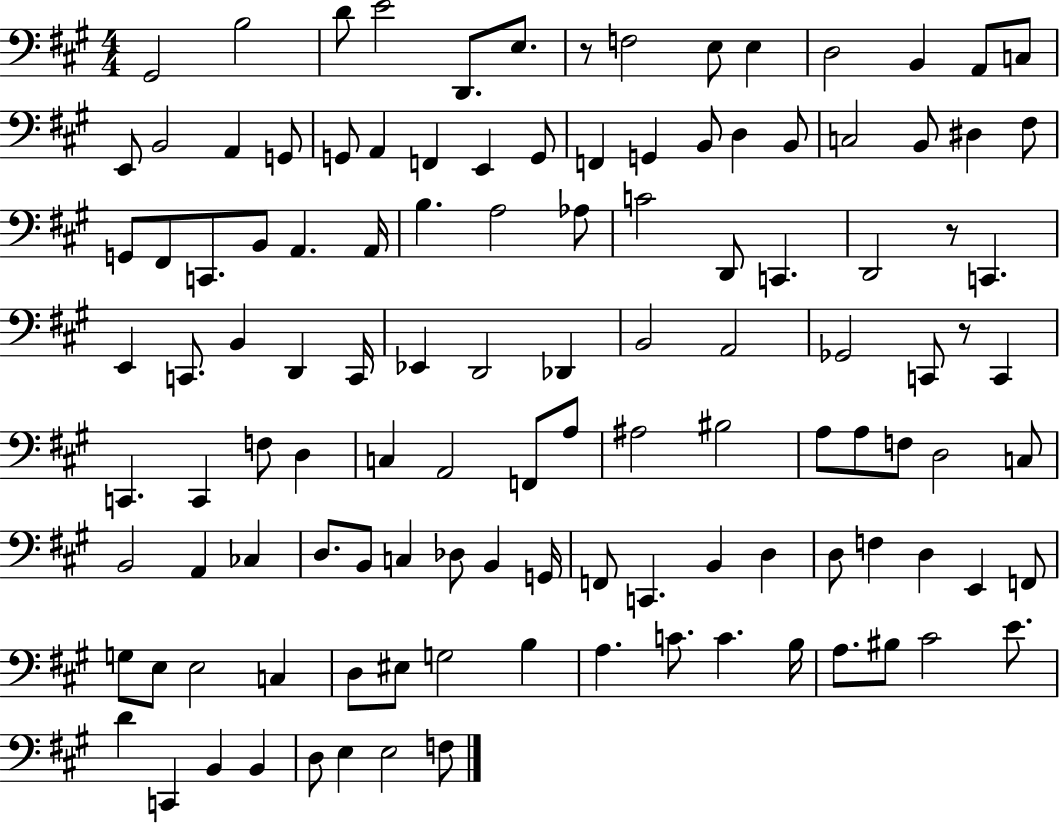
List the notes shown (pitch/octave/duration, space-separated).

G#2/h B3/h D4/e E4/h D2/e. E3/e. R/e F3/h E3/e E3/q D3/h B2/q A2/e C3/e E2/e B2/h A2/q G2/e G2/e A2/q F2/q E2/q G2/e F2/q G2/q B2/e D3/q B2/e C3/h B2/e D#3/q F#3/e G2/e F#2/e C2/e. B2/e A2/q. A2/s B3/q. A3/h Ab3/e C4/h D2/e C2/q. D2/h R/e C2/q. E2/q C2/e. B2/q D2/q C2/s Eb2/q D2/h Db2/q B2/h A2/h Gb2/h C2/e R/e C2/q C2/q. C2/q F3/e D3/q C3/q A2/h F2/e A3/e A#3/h B#3/h A3/e A3/e F3/e D3/h C3/e B2/h A2/q Cb3/q D3/e. B2/e C3/q Db3/e B2/q G2/s F2/e C2/q. B2/q D3/q D3/e F3/q D3/q E2/q F2/e G3/e E3/e E3/h C3/q D3/e E#3/e G3/h B3/q A3/q. C4/e. C4/q. B3/s A3/e. B#3/e C#4/h E4/e. D4/q C2/q B2/q B2/q D3/e E3/q E3/h F3/e